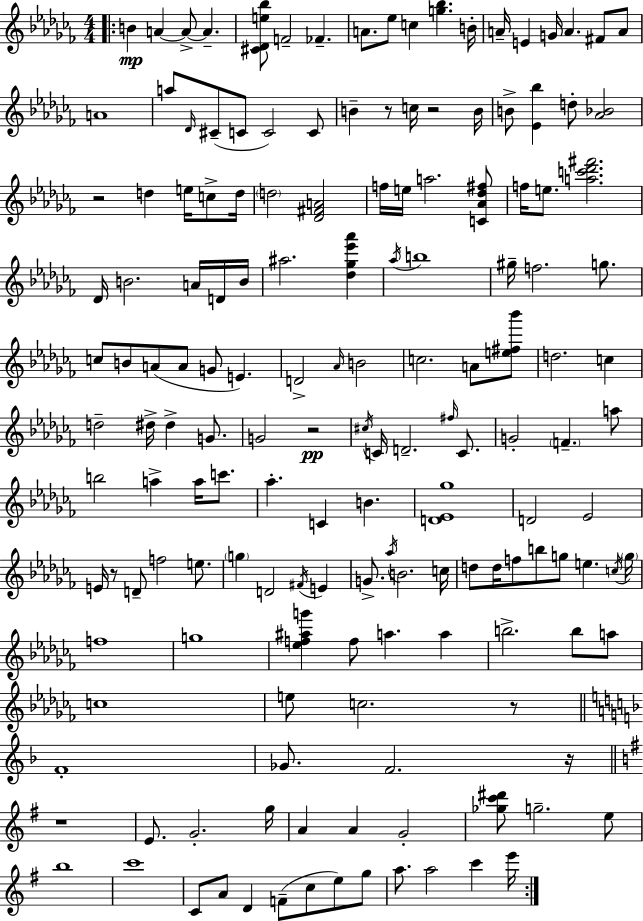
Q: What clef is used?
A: treble